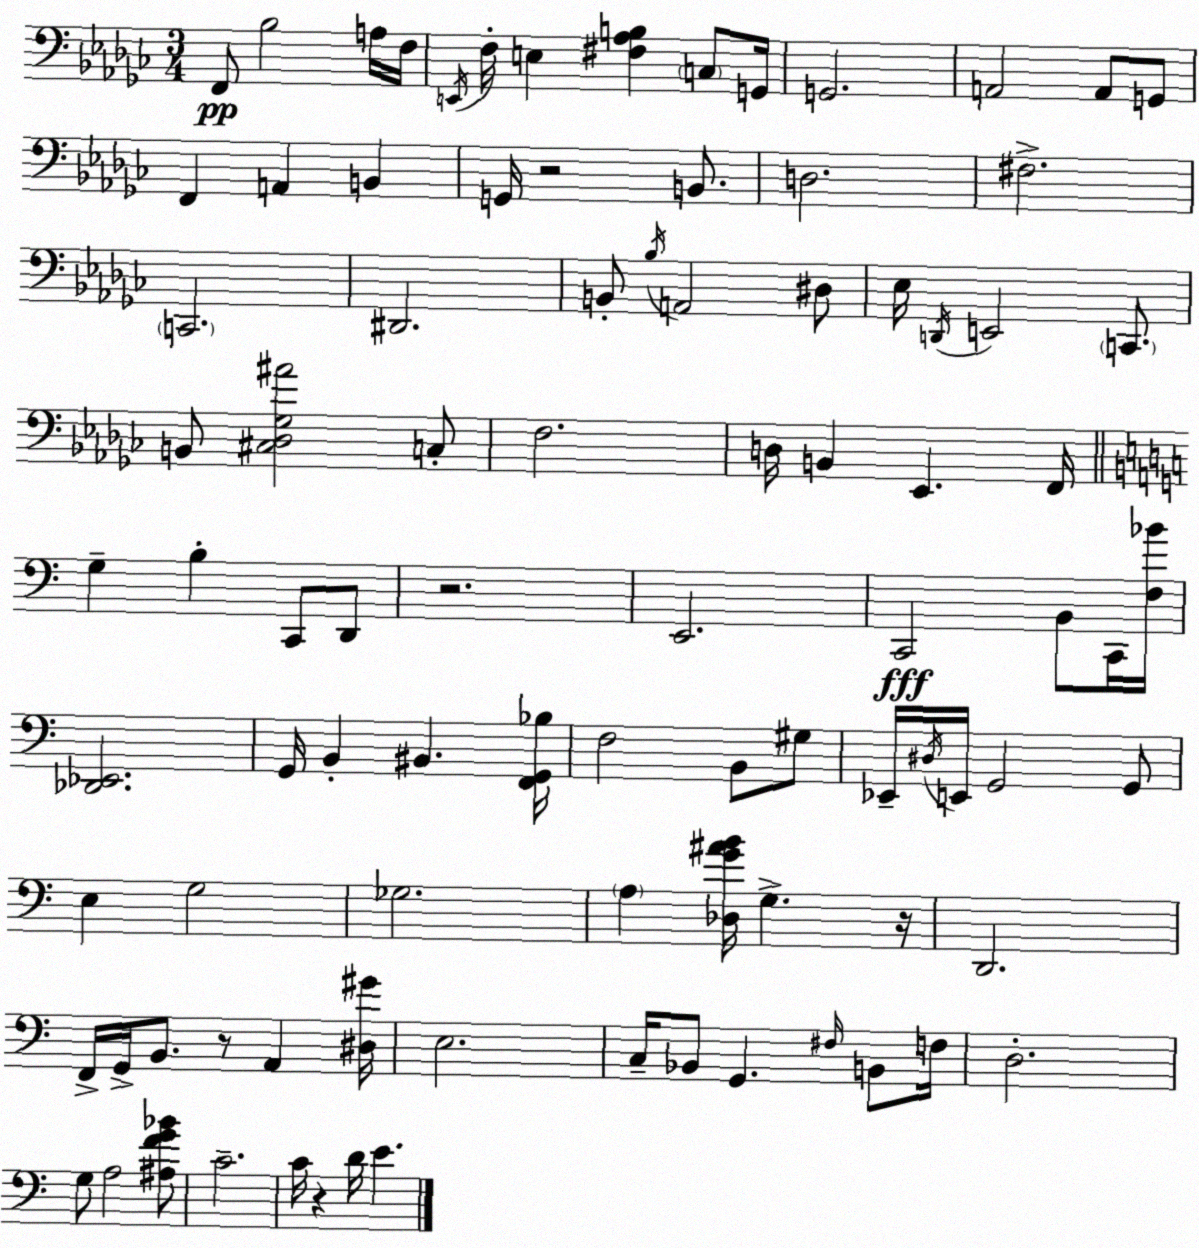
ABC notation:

X:1
T:
M:3/4
L:1/8
K:Ebm clef=bass
!pp!F,, B,4 =A,/2 F,/2 | {/=E,,/2} .F,/2 =E,2 [^F,A,=B,]2 =C, =G,,/2 | =G,,6 | =A,,4 =A,, =G,, |
F,,2 =A,,2 =B,,2 | =G,,/2 z4 =B,,3/2 | =D,6 | !accent!^F,6 |
=C,,6 | ^D,,6 | .=B,, {/_B,/2} =A,,4 ^D, | E,/2 {/=D,,/2} =E,,4 =C,,3/2 |
=B,, [^C,D,G,^A]4 .=C, | F,6 | =D,/2 =B,,2 E,,3 F,,/2 ||
K:C clef=bass
!tenuto!G,2 .B,2 C,, D,, | z6 | E,,6 | !fff!C,,4 B,, C,,/2 [F,_B]/2 |
[_D,,_E,,]6 | G,,/2 .B,,2 ^B,,3 [F,,G,,_B,]/2 | F,4 B,, ^G, | !tenuto!_E,,/2 {/^D,/2} =E,,/2 G,,4 G,, |
E,2 G,4 | _G,6 | A,2 [_D,G^AB]/2 !accent!G,3 z/2 | D,,6 |
!accent!F,,/2 !accent!G,,/2 B,,3/2 z A,,2 [^D,^G]/2 | E,6 | !tenuto!C,/2 _B,, G,,3 {^F,/2} =B,, =F,/2 | .D,6 |
G, A,4 [^A,FG_B] | !tenuto!C6 | C/2 z2 D/2 E3 |]